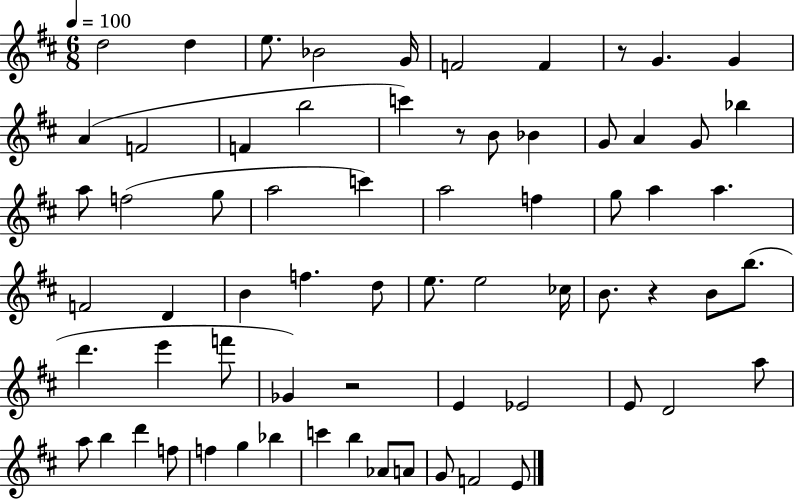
{
  \clef treble
  \numericTimeSignature
  \time 6/8
  \key d \major
  \tempo 4 = 100
  d''2 d''4 | e''8. bes'2 g'16 | f'2 f'4 | r8 g'4. g'4 | \break a'4( f'2 | f'4 b''2 | c'''4) r8 b'8 bes'4 | g'8 a'4 g'8 bes''4 | \break a''8 f''2( g''8 | a''2 c'''4) | a''2 f''4 | g''8 a''4 a''4. | \break f'2 d'4 | b'4 f''4. d''8 | e''8. e''2 ces''16 | b'8. r4 b'8 b''8.( | \break d'''4. e'''4 f'''8 | ges'4) r2 | e'4 ees'2 | e'8 d'2 a''8 | \break a''8 b''4 d'''4 f''8 | f''4 g''4 bes''4 | c'''4 b''4 aes'8 a'8 | g'8 f'2 e'8 | \break \bar "|."
}